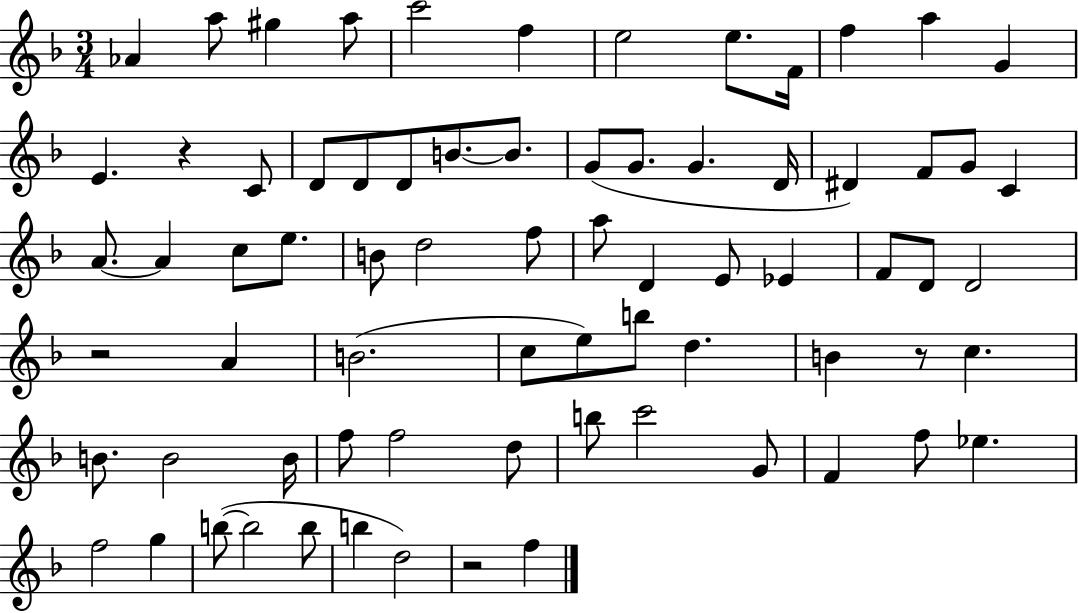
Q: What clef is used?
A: treble